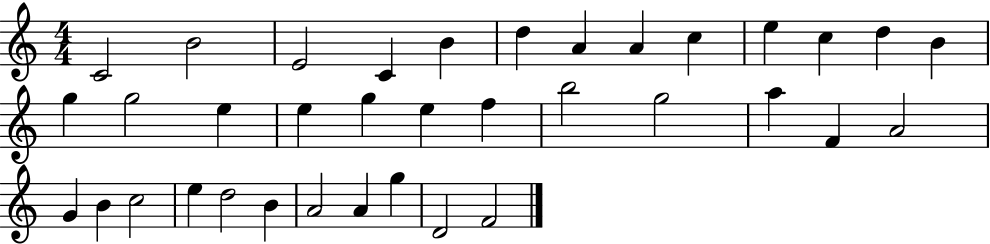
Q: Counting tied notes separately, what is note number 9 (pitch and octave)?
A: C5